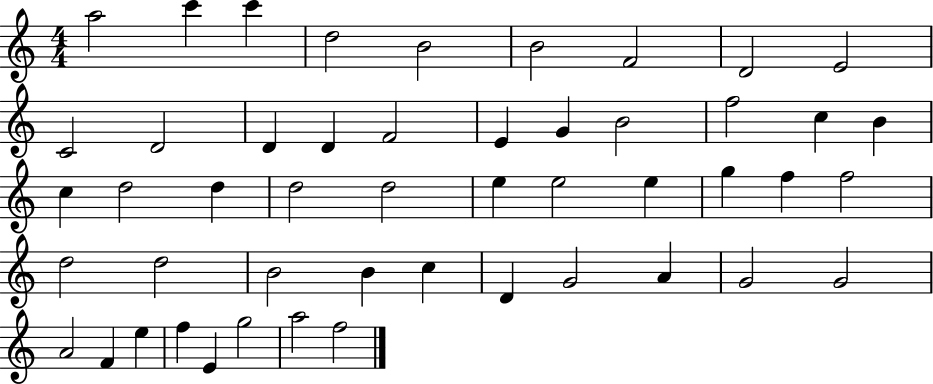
{
  \clef treble
  \numericTimeSignature
  \time 4/4
  \key c \major
  a''2 c'''4 c'''4 | d''2 b'2 | b'2 f'2 | d'2 e'2 | \break c'2 d'2 | d'4 d'4 f'2 | e'4 g'4 b'2 | f''2 c''4 b'4 | \break c''4 d''2 d''4 | d''2 d''2 | e''4 e''2 e''4 | g''4 f''4 f''2 | \break d''2 d''2 | b'2 b'4 c''4 | d'4 g'2 a'4 | g'2 g'2 | \break a'2 f'4 e''4 | f''4 e'4 g''2 | a''2 f''2 | \bar "|."
}